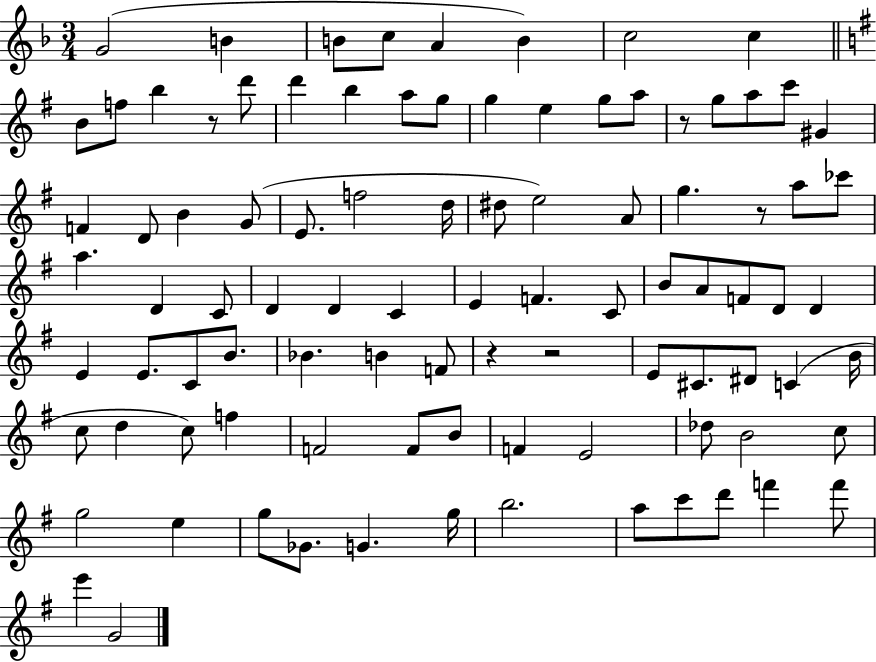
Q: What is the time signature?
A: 3/4